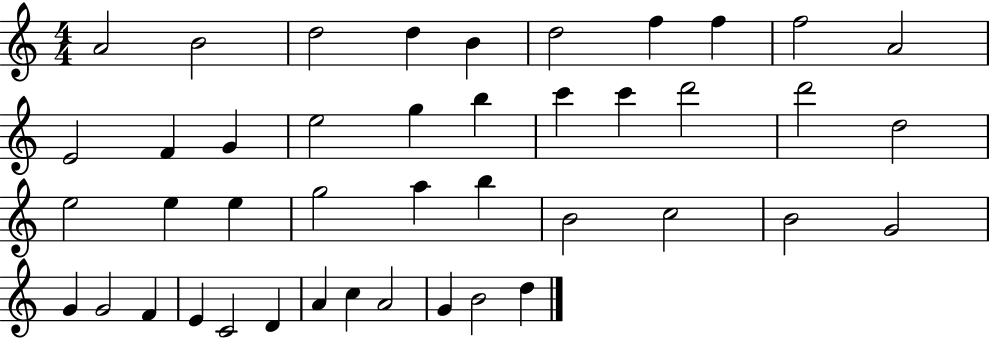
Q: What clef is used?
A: treble